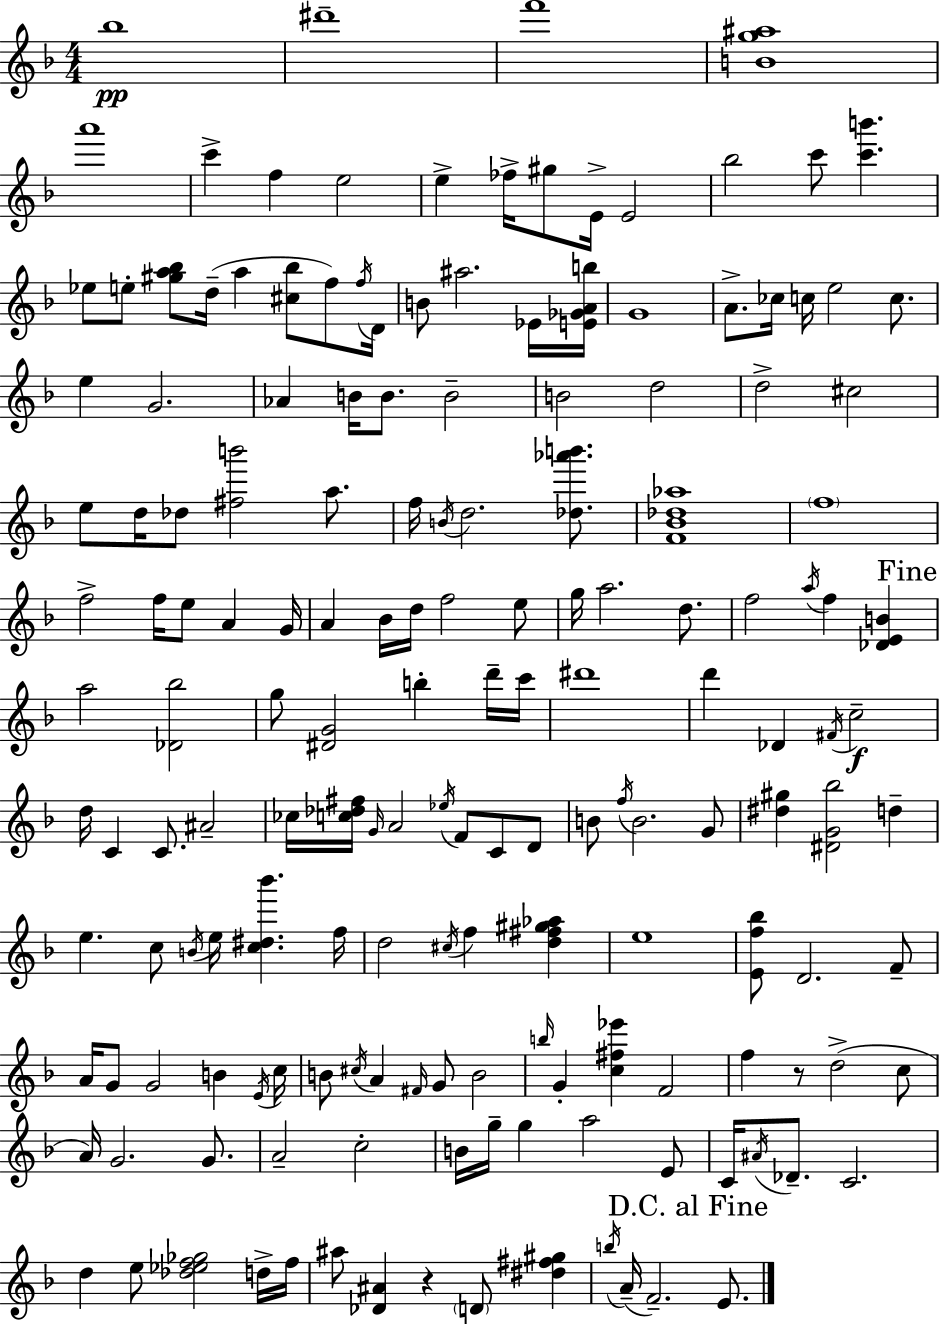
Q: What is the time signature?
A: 4/4